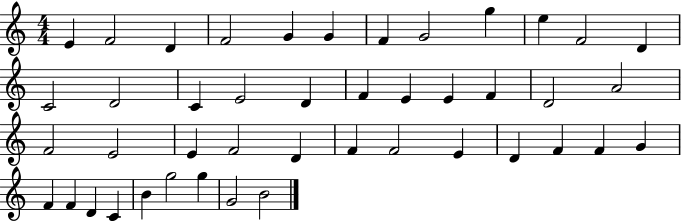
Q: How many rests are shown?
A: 0